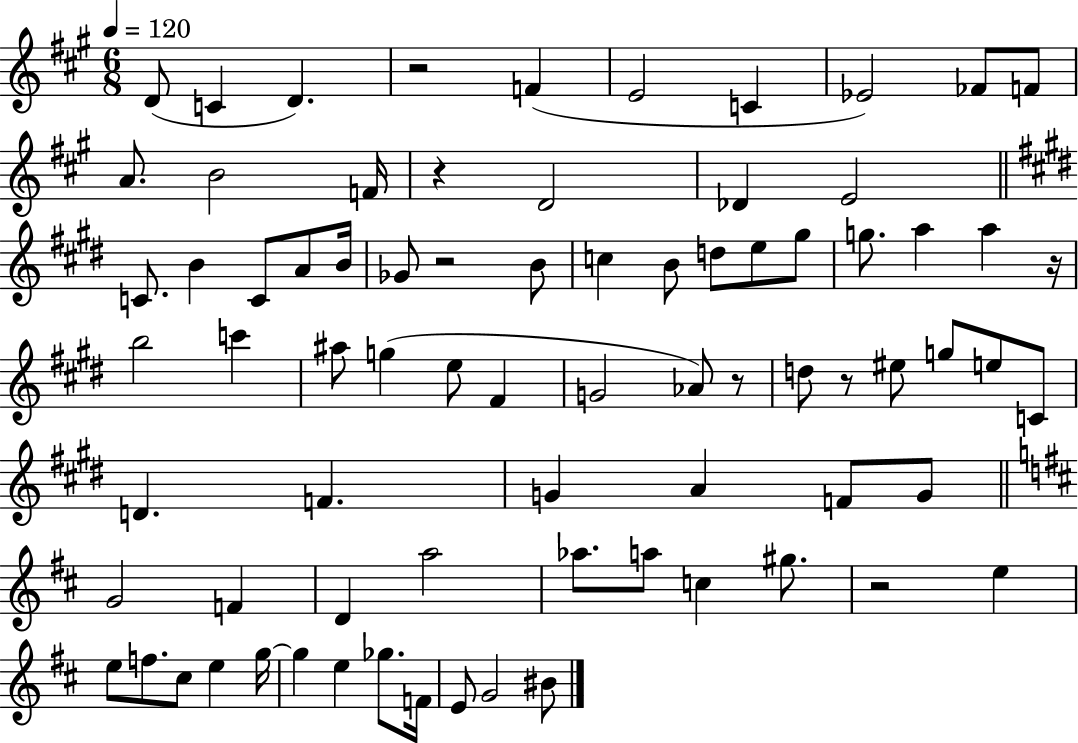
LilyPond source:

{
  \clef treble
  \numericTimeSignature
  \time 6/8
  \key a \major
  \tempo 4 = 120
  d'8( c'4 d'4.) | r2 f'4( | e'2 c'4 | ees'2) fes'8 f'8 | \break a'8. b'2 f'16 | r4 d'2 | des'4 e'2 | \bar "||" \break \key e \major c'8. b'4 c'8 a'8 b'16 | ges'8 r2 b'8 | c''4 b'8 d''8 e''8 gis''8 | g''8. a''4 a''4 r16 | \break b''2 c'''4 | ais''8 g''4( e''8 fis'4 | g'2 aes'8) r8 | d''8 r8 eis''8 g''8 e''8 c'8 | \break d'4. f'4. | g'4 a'4 f'8 g'8 | \bar "||" \break \key d \major g'2 f'4 | d'4 a''2 | aes''8. a''8 c''4 gis''8. | r2 e''4 | \break e''8 f''8. cis''8 e''4 g''16~ | g''4 e''4 ges''8. f'16 | e'8 g'2 bis'8 | \bar "|."
}